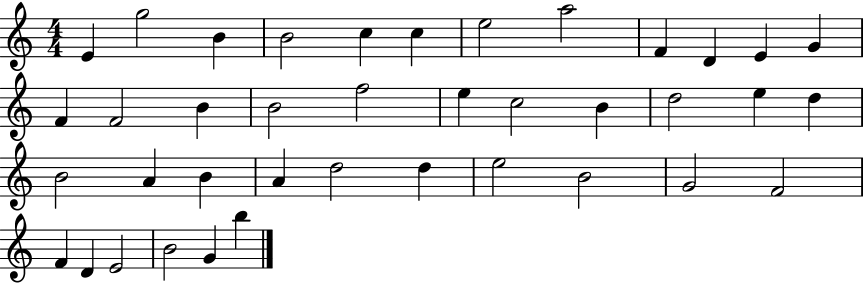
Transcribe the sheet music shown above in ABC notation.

X:1
T:
M:4/4
L:1/8
K:C
E2 g4 B2 | B4 c2 c2 | e4 a4 | F2 D2 E2 G2 |
F2 F4 B2 | B4 f4 | e2 c4 B2 | d4 e2 d2 |
B4 A2 B2 | A2 d4 d2 | e4 B4 | G4 F4 |
F2 D2 E4 | B4 G2 b2 |]